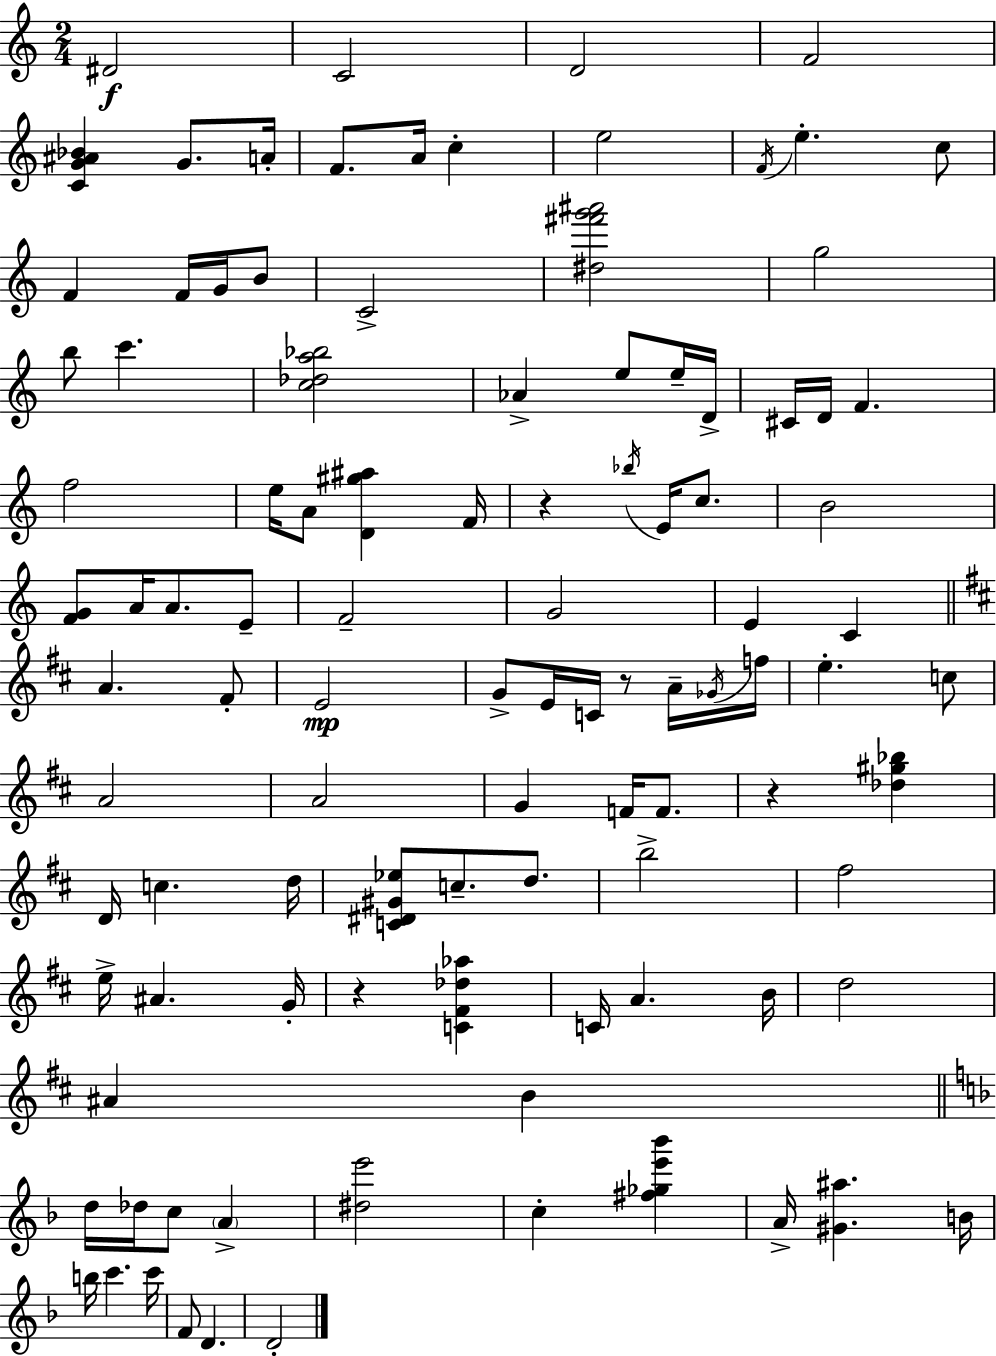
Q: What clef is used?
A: treble